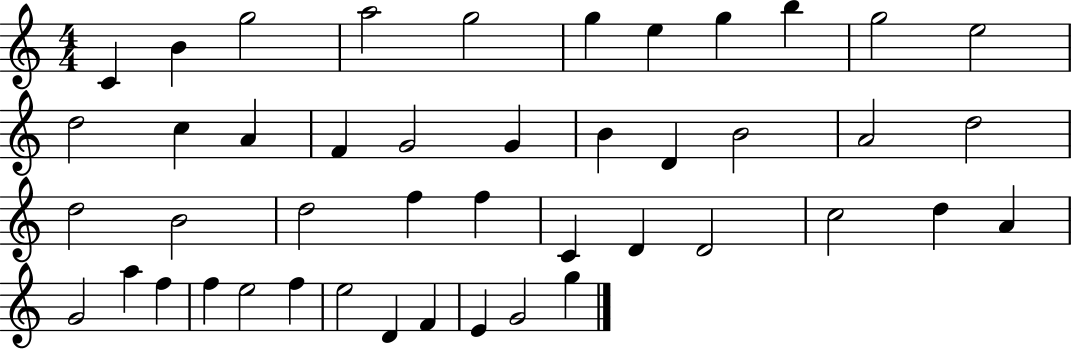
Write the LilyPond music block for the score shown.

{
  \clef treble
  \numericTimeSignature
  \time 4/4
  \key c \major
  c'4 b'4 g''2 | a''2 g''2 | g''4 e''4 g''4 b''4 | g''2 e''2 | \break d''2 c''4 a'4 | f'4 g'2 g'4 | b'4 d'4 b'2 | a'2 d''2 | \break d''2 b'2 | d''2 f''4 f''4 | c'4 d'4 d'2 | c''2 d''4 a'4 | \break g'2 a''4 f''4 | f''4 e''2 f''4 | e''2 d'4 f'4 | e'4 g'2 g''4 | \break \bar "|."
}